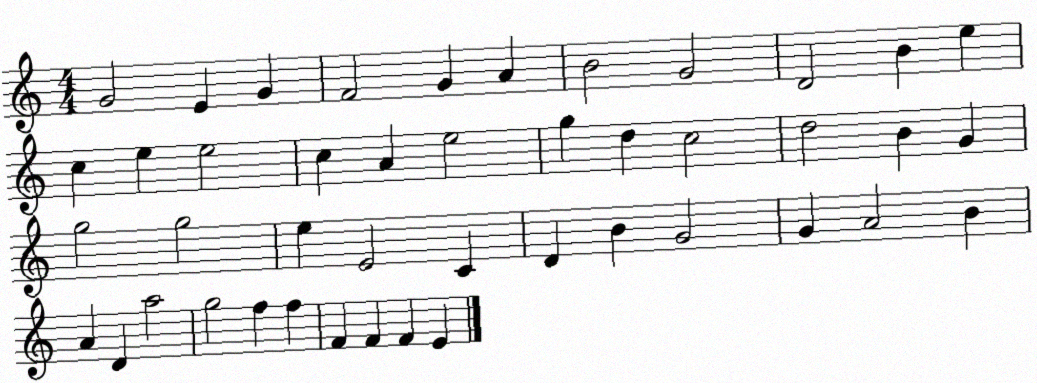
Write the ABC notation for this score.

X:1
T:
M:4/4
L:1/8
K:C
G4 E2 G2 | F4 G2 A2 | B4 G4 | D4 B2 e2 |
c2 e2 e4 | c2 A2 e4 | g2 d2 c4 | d4 B2 G2 |
g4 g4 | e2 E4 C2 | D2 B2 G4 | G2 A4 B2 |
A2 D2 a4 | g4 f2 f2 | F2 F2 F2 E2 |]